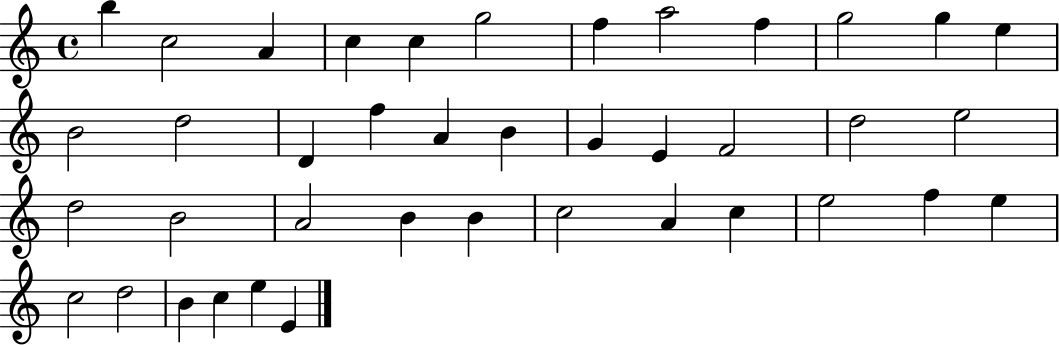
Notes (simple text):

B5/q C5/h A4/q C5/q C5/q G5/h F5/q A5/h F5/q G5/h G5/q E5/q B4/h D5/h D4/q F5/q A4/q B4/q G4/q E4/q F4/h D5/h E5/h D5/h B4/h A4/h B4/q B4/q C5/h A4/q C5/q E5/h F5/q E5/q C5/h D5/h B4/q C5/q E5/q E4/q